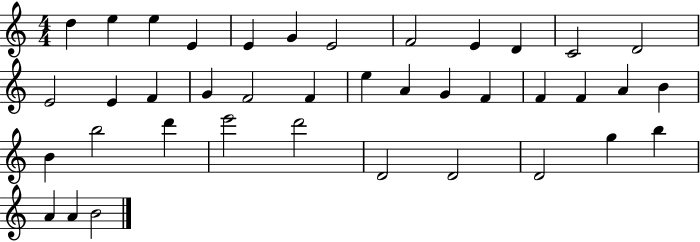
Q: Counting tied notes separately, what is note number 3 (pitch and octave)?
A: E5